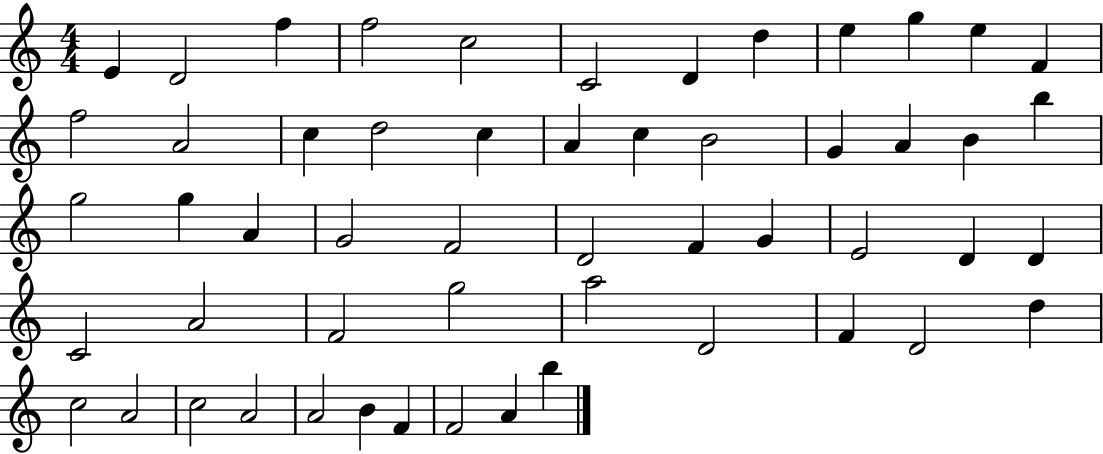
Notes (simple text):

E4/q D4/h F5/q F5/h C5/h C4/h D4/q D5/q E5/q G5/q E5/q F4/q F5/h A4/h C5/q D5/h C5/q A4/q C5/q B4/h G4/q A4/q B4/q B5/q G5/h G5/q A4/q G4/h F4/h D4/h F4/q G4/q E4/h D4/q D4/q C4/h A4/h F4/h G5/h A5/h D4/h F4/q D4/h D5/q C5/h A4/h C5/h A4/h A4/h B4/q F4/q F4/h A4/q B5/q